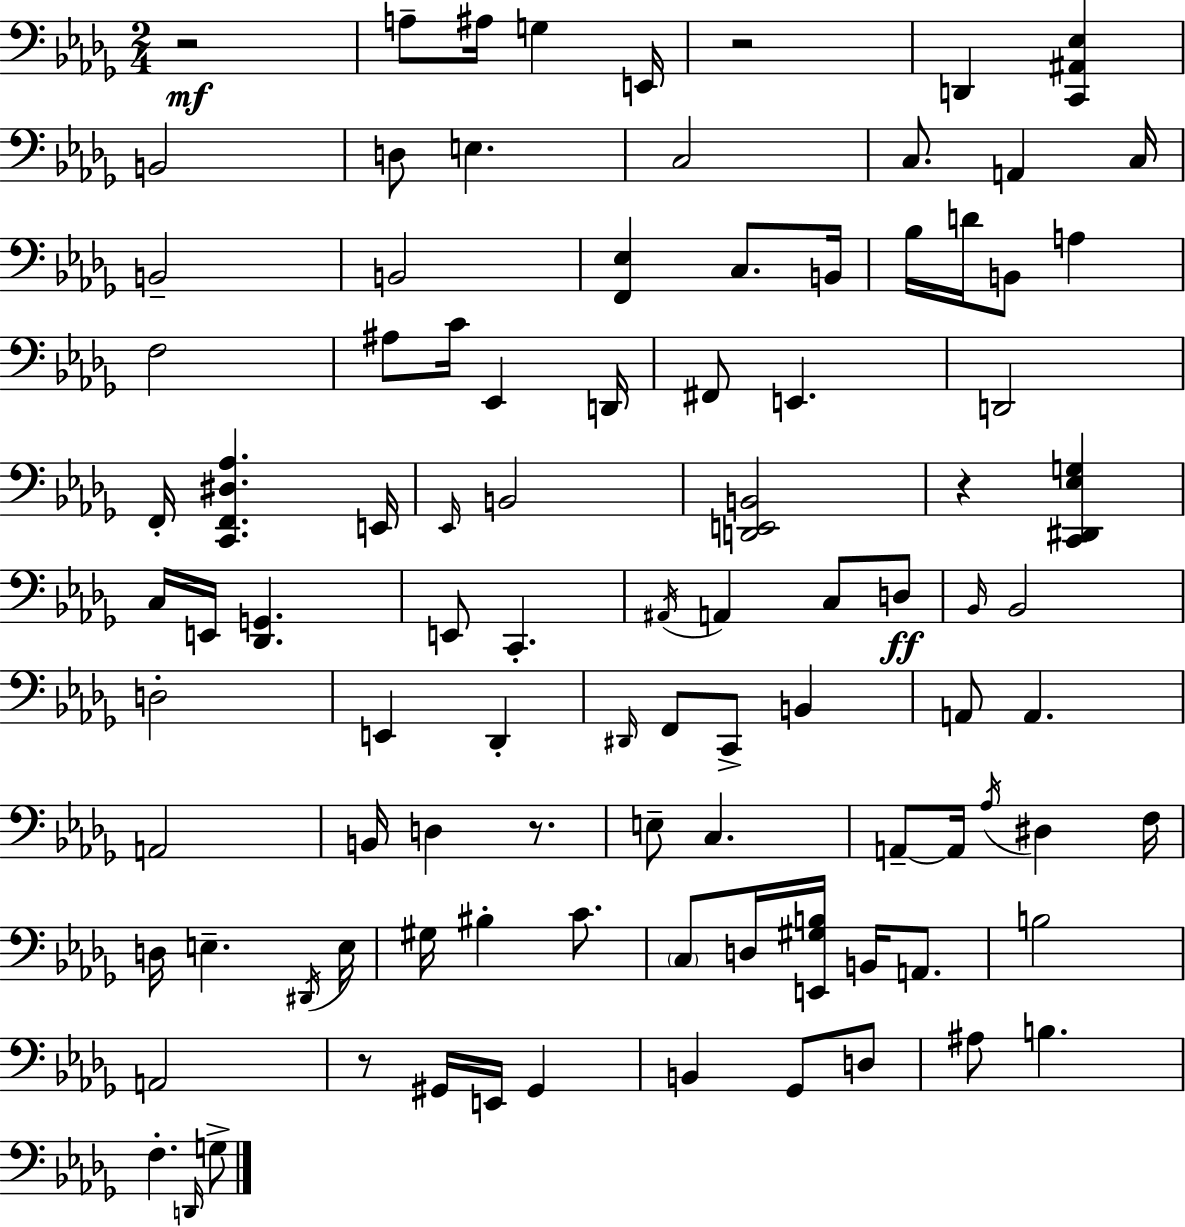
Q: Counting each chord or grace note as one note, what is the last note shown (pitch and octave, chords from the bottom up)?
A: G3